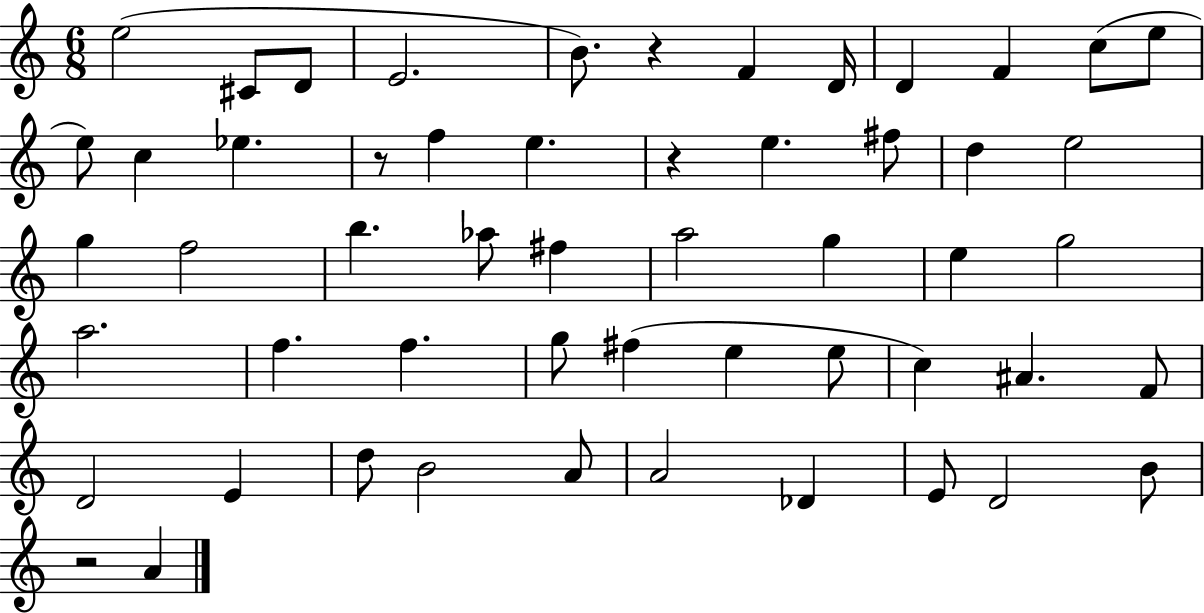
E5/h C#4/e D4/e E4/h. B4/e. R/q F4/q D4/s D4/q F4/q C5/e E5/e E5/e C5/q Eb5/q. R/e F5/q E5/q. R/q E5/q. F#5/e D5/q E5/h G5/q F5/h B5/q. Ab5/e F#5/q A5/h G5/q E5/q G5/h A5/h. F5/q. F5/q. G5/e F#5/q E5/q E5/e C5/q A#4/q. F4/e D4/h E4/q D5/e B4/h A4/e A4/h Db4/q E4/e D4/h B4/e R/h A4/q